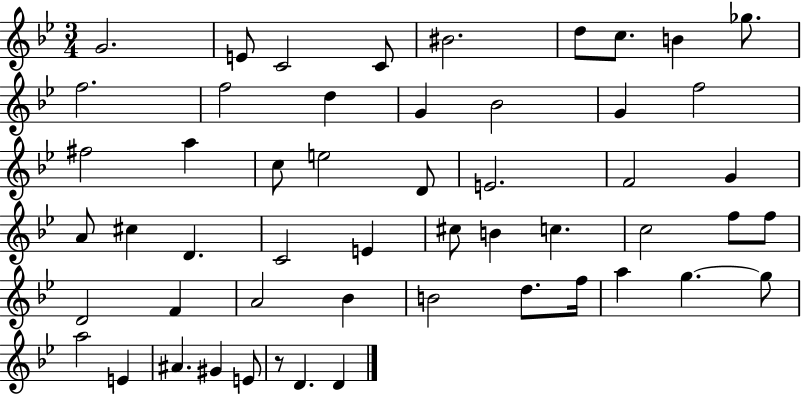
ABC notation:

X:1
T:
M:3/4
L:1/8
K:Bb
G6 | =E C4 C | ^B6 | d c3/2 =B2 _g3/2 |
f6 | f4 d2 | G2 B4 | G2 f4 |
^f4 a2 | c =e4 D | =E6 | F4 G2 |
A ^c2 D3 | C4 =E2 | ^c =B2 =c3 | c4 f f |
D4 F2 | A4 B2 | =B4 d3/2 f/2 | a2 g3- g |
a4 =E2 | ^A3 ^G2 =E | z D3 D2 |]